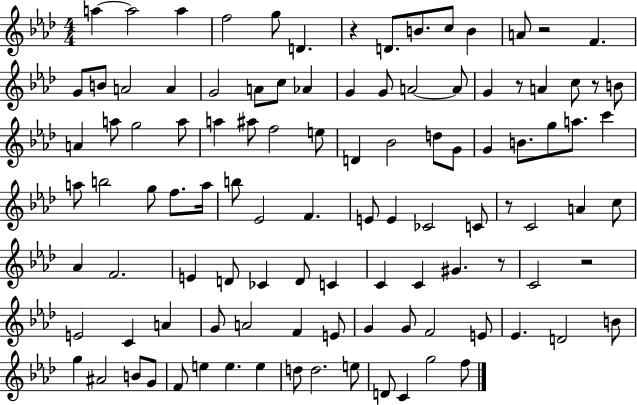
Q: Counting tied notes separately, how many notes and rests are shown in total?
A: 107